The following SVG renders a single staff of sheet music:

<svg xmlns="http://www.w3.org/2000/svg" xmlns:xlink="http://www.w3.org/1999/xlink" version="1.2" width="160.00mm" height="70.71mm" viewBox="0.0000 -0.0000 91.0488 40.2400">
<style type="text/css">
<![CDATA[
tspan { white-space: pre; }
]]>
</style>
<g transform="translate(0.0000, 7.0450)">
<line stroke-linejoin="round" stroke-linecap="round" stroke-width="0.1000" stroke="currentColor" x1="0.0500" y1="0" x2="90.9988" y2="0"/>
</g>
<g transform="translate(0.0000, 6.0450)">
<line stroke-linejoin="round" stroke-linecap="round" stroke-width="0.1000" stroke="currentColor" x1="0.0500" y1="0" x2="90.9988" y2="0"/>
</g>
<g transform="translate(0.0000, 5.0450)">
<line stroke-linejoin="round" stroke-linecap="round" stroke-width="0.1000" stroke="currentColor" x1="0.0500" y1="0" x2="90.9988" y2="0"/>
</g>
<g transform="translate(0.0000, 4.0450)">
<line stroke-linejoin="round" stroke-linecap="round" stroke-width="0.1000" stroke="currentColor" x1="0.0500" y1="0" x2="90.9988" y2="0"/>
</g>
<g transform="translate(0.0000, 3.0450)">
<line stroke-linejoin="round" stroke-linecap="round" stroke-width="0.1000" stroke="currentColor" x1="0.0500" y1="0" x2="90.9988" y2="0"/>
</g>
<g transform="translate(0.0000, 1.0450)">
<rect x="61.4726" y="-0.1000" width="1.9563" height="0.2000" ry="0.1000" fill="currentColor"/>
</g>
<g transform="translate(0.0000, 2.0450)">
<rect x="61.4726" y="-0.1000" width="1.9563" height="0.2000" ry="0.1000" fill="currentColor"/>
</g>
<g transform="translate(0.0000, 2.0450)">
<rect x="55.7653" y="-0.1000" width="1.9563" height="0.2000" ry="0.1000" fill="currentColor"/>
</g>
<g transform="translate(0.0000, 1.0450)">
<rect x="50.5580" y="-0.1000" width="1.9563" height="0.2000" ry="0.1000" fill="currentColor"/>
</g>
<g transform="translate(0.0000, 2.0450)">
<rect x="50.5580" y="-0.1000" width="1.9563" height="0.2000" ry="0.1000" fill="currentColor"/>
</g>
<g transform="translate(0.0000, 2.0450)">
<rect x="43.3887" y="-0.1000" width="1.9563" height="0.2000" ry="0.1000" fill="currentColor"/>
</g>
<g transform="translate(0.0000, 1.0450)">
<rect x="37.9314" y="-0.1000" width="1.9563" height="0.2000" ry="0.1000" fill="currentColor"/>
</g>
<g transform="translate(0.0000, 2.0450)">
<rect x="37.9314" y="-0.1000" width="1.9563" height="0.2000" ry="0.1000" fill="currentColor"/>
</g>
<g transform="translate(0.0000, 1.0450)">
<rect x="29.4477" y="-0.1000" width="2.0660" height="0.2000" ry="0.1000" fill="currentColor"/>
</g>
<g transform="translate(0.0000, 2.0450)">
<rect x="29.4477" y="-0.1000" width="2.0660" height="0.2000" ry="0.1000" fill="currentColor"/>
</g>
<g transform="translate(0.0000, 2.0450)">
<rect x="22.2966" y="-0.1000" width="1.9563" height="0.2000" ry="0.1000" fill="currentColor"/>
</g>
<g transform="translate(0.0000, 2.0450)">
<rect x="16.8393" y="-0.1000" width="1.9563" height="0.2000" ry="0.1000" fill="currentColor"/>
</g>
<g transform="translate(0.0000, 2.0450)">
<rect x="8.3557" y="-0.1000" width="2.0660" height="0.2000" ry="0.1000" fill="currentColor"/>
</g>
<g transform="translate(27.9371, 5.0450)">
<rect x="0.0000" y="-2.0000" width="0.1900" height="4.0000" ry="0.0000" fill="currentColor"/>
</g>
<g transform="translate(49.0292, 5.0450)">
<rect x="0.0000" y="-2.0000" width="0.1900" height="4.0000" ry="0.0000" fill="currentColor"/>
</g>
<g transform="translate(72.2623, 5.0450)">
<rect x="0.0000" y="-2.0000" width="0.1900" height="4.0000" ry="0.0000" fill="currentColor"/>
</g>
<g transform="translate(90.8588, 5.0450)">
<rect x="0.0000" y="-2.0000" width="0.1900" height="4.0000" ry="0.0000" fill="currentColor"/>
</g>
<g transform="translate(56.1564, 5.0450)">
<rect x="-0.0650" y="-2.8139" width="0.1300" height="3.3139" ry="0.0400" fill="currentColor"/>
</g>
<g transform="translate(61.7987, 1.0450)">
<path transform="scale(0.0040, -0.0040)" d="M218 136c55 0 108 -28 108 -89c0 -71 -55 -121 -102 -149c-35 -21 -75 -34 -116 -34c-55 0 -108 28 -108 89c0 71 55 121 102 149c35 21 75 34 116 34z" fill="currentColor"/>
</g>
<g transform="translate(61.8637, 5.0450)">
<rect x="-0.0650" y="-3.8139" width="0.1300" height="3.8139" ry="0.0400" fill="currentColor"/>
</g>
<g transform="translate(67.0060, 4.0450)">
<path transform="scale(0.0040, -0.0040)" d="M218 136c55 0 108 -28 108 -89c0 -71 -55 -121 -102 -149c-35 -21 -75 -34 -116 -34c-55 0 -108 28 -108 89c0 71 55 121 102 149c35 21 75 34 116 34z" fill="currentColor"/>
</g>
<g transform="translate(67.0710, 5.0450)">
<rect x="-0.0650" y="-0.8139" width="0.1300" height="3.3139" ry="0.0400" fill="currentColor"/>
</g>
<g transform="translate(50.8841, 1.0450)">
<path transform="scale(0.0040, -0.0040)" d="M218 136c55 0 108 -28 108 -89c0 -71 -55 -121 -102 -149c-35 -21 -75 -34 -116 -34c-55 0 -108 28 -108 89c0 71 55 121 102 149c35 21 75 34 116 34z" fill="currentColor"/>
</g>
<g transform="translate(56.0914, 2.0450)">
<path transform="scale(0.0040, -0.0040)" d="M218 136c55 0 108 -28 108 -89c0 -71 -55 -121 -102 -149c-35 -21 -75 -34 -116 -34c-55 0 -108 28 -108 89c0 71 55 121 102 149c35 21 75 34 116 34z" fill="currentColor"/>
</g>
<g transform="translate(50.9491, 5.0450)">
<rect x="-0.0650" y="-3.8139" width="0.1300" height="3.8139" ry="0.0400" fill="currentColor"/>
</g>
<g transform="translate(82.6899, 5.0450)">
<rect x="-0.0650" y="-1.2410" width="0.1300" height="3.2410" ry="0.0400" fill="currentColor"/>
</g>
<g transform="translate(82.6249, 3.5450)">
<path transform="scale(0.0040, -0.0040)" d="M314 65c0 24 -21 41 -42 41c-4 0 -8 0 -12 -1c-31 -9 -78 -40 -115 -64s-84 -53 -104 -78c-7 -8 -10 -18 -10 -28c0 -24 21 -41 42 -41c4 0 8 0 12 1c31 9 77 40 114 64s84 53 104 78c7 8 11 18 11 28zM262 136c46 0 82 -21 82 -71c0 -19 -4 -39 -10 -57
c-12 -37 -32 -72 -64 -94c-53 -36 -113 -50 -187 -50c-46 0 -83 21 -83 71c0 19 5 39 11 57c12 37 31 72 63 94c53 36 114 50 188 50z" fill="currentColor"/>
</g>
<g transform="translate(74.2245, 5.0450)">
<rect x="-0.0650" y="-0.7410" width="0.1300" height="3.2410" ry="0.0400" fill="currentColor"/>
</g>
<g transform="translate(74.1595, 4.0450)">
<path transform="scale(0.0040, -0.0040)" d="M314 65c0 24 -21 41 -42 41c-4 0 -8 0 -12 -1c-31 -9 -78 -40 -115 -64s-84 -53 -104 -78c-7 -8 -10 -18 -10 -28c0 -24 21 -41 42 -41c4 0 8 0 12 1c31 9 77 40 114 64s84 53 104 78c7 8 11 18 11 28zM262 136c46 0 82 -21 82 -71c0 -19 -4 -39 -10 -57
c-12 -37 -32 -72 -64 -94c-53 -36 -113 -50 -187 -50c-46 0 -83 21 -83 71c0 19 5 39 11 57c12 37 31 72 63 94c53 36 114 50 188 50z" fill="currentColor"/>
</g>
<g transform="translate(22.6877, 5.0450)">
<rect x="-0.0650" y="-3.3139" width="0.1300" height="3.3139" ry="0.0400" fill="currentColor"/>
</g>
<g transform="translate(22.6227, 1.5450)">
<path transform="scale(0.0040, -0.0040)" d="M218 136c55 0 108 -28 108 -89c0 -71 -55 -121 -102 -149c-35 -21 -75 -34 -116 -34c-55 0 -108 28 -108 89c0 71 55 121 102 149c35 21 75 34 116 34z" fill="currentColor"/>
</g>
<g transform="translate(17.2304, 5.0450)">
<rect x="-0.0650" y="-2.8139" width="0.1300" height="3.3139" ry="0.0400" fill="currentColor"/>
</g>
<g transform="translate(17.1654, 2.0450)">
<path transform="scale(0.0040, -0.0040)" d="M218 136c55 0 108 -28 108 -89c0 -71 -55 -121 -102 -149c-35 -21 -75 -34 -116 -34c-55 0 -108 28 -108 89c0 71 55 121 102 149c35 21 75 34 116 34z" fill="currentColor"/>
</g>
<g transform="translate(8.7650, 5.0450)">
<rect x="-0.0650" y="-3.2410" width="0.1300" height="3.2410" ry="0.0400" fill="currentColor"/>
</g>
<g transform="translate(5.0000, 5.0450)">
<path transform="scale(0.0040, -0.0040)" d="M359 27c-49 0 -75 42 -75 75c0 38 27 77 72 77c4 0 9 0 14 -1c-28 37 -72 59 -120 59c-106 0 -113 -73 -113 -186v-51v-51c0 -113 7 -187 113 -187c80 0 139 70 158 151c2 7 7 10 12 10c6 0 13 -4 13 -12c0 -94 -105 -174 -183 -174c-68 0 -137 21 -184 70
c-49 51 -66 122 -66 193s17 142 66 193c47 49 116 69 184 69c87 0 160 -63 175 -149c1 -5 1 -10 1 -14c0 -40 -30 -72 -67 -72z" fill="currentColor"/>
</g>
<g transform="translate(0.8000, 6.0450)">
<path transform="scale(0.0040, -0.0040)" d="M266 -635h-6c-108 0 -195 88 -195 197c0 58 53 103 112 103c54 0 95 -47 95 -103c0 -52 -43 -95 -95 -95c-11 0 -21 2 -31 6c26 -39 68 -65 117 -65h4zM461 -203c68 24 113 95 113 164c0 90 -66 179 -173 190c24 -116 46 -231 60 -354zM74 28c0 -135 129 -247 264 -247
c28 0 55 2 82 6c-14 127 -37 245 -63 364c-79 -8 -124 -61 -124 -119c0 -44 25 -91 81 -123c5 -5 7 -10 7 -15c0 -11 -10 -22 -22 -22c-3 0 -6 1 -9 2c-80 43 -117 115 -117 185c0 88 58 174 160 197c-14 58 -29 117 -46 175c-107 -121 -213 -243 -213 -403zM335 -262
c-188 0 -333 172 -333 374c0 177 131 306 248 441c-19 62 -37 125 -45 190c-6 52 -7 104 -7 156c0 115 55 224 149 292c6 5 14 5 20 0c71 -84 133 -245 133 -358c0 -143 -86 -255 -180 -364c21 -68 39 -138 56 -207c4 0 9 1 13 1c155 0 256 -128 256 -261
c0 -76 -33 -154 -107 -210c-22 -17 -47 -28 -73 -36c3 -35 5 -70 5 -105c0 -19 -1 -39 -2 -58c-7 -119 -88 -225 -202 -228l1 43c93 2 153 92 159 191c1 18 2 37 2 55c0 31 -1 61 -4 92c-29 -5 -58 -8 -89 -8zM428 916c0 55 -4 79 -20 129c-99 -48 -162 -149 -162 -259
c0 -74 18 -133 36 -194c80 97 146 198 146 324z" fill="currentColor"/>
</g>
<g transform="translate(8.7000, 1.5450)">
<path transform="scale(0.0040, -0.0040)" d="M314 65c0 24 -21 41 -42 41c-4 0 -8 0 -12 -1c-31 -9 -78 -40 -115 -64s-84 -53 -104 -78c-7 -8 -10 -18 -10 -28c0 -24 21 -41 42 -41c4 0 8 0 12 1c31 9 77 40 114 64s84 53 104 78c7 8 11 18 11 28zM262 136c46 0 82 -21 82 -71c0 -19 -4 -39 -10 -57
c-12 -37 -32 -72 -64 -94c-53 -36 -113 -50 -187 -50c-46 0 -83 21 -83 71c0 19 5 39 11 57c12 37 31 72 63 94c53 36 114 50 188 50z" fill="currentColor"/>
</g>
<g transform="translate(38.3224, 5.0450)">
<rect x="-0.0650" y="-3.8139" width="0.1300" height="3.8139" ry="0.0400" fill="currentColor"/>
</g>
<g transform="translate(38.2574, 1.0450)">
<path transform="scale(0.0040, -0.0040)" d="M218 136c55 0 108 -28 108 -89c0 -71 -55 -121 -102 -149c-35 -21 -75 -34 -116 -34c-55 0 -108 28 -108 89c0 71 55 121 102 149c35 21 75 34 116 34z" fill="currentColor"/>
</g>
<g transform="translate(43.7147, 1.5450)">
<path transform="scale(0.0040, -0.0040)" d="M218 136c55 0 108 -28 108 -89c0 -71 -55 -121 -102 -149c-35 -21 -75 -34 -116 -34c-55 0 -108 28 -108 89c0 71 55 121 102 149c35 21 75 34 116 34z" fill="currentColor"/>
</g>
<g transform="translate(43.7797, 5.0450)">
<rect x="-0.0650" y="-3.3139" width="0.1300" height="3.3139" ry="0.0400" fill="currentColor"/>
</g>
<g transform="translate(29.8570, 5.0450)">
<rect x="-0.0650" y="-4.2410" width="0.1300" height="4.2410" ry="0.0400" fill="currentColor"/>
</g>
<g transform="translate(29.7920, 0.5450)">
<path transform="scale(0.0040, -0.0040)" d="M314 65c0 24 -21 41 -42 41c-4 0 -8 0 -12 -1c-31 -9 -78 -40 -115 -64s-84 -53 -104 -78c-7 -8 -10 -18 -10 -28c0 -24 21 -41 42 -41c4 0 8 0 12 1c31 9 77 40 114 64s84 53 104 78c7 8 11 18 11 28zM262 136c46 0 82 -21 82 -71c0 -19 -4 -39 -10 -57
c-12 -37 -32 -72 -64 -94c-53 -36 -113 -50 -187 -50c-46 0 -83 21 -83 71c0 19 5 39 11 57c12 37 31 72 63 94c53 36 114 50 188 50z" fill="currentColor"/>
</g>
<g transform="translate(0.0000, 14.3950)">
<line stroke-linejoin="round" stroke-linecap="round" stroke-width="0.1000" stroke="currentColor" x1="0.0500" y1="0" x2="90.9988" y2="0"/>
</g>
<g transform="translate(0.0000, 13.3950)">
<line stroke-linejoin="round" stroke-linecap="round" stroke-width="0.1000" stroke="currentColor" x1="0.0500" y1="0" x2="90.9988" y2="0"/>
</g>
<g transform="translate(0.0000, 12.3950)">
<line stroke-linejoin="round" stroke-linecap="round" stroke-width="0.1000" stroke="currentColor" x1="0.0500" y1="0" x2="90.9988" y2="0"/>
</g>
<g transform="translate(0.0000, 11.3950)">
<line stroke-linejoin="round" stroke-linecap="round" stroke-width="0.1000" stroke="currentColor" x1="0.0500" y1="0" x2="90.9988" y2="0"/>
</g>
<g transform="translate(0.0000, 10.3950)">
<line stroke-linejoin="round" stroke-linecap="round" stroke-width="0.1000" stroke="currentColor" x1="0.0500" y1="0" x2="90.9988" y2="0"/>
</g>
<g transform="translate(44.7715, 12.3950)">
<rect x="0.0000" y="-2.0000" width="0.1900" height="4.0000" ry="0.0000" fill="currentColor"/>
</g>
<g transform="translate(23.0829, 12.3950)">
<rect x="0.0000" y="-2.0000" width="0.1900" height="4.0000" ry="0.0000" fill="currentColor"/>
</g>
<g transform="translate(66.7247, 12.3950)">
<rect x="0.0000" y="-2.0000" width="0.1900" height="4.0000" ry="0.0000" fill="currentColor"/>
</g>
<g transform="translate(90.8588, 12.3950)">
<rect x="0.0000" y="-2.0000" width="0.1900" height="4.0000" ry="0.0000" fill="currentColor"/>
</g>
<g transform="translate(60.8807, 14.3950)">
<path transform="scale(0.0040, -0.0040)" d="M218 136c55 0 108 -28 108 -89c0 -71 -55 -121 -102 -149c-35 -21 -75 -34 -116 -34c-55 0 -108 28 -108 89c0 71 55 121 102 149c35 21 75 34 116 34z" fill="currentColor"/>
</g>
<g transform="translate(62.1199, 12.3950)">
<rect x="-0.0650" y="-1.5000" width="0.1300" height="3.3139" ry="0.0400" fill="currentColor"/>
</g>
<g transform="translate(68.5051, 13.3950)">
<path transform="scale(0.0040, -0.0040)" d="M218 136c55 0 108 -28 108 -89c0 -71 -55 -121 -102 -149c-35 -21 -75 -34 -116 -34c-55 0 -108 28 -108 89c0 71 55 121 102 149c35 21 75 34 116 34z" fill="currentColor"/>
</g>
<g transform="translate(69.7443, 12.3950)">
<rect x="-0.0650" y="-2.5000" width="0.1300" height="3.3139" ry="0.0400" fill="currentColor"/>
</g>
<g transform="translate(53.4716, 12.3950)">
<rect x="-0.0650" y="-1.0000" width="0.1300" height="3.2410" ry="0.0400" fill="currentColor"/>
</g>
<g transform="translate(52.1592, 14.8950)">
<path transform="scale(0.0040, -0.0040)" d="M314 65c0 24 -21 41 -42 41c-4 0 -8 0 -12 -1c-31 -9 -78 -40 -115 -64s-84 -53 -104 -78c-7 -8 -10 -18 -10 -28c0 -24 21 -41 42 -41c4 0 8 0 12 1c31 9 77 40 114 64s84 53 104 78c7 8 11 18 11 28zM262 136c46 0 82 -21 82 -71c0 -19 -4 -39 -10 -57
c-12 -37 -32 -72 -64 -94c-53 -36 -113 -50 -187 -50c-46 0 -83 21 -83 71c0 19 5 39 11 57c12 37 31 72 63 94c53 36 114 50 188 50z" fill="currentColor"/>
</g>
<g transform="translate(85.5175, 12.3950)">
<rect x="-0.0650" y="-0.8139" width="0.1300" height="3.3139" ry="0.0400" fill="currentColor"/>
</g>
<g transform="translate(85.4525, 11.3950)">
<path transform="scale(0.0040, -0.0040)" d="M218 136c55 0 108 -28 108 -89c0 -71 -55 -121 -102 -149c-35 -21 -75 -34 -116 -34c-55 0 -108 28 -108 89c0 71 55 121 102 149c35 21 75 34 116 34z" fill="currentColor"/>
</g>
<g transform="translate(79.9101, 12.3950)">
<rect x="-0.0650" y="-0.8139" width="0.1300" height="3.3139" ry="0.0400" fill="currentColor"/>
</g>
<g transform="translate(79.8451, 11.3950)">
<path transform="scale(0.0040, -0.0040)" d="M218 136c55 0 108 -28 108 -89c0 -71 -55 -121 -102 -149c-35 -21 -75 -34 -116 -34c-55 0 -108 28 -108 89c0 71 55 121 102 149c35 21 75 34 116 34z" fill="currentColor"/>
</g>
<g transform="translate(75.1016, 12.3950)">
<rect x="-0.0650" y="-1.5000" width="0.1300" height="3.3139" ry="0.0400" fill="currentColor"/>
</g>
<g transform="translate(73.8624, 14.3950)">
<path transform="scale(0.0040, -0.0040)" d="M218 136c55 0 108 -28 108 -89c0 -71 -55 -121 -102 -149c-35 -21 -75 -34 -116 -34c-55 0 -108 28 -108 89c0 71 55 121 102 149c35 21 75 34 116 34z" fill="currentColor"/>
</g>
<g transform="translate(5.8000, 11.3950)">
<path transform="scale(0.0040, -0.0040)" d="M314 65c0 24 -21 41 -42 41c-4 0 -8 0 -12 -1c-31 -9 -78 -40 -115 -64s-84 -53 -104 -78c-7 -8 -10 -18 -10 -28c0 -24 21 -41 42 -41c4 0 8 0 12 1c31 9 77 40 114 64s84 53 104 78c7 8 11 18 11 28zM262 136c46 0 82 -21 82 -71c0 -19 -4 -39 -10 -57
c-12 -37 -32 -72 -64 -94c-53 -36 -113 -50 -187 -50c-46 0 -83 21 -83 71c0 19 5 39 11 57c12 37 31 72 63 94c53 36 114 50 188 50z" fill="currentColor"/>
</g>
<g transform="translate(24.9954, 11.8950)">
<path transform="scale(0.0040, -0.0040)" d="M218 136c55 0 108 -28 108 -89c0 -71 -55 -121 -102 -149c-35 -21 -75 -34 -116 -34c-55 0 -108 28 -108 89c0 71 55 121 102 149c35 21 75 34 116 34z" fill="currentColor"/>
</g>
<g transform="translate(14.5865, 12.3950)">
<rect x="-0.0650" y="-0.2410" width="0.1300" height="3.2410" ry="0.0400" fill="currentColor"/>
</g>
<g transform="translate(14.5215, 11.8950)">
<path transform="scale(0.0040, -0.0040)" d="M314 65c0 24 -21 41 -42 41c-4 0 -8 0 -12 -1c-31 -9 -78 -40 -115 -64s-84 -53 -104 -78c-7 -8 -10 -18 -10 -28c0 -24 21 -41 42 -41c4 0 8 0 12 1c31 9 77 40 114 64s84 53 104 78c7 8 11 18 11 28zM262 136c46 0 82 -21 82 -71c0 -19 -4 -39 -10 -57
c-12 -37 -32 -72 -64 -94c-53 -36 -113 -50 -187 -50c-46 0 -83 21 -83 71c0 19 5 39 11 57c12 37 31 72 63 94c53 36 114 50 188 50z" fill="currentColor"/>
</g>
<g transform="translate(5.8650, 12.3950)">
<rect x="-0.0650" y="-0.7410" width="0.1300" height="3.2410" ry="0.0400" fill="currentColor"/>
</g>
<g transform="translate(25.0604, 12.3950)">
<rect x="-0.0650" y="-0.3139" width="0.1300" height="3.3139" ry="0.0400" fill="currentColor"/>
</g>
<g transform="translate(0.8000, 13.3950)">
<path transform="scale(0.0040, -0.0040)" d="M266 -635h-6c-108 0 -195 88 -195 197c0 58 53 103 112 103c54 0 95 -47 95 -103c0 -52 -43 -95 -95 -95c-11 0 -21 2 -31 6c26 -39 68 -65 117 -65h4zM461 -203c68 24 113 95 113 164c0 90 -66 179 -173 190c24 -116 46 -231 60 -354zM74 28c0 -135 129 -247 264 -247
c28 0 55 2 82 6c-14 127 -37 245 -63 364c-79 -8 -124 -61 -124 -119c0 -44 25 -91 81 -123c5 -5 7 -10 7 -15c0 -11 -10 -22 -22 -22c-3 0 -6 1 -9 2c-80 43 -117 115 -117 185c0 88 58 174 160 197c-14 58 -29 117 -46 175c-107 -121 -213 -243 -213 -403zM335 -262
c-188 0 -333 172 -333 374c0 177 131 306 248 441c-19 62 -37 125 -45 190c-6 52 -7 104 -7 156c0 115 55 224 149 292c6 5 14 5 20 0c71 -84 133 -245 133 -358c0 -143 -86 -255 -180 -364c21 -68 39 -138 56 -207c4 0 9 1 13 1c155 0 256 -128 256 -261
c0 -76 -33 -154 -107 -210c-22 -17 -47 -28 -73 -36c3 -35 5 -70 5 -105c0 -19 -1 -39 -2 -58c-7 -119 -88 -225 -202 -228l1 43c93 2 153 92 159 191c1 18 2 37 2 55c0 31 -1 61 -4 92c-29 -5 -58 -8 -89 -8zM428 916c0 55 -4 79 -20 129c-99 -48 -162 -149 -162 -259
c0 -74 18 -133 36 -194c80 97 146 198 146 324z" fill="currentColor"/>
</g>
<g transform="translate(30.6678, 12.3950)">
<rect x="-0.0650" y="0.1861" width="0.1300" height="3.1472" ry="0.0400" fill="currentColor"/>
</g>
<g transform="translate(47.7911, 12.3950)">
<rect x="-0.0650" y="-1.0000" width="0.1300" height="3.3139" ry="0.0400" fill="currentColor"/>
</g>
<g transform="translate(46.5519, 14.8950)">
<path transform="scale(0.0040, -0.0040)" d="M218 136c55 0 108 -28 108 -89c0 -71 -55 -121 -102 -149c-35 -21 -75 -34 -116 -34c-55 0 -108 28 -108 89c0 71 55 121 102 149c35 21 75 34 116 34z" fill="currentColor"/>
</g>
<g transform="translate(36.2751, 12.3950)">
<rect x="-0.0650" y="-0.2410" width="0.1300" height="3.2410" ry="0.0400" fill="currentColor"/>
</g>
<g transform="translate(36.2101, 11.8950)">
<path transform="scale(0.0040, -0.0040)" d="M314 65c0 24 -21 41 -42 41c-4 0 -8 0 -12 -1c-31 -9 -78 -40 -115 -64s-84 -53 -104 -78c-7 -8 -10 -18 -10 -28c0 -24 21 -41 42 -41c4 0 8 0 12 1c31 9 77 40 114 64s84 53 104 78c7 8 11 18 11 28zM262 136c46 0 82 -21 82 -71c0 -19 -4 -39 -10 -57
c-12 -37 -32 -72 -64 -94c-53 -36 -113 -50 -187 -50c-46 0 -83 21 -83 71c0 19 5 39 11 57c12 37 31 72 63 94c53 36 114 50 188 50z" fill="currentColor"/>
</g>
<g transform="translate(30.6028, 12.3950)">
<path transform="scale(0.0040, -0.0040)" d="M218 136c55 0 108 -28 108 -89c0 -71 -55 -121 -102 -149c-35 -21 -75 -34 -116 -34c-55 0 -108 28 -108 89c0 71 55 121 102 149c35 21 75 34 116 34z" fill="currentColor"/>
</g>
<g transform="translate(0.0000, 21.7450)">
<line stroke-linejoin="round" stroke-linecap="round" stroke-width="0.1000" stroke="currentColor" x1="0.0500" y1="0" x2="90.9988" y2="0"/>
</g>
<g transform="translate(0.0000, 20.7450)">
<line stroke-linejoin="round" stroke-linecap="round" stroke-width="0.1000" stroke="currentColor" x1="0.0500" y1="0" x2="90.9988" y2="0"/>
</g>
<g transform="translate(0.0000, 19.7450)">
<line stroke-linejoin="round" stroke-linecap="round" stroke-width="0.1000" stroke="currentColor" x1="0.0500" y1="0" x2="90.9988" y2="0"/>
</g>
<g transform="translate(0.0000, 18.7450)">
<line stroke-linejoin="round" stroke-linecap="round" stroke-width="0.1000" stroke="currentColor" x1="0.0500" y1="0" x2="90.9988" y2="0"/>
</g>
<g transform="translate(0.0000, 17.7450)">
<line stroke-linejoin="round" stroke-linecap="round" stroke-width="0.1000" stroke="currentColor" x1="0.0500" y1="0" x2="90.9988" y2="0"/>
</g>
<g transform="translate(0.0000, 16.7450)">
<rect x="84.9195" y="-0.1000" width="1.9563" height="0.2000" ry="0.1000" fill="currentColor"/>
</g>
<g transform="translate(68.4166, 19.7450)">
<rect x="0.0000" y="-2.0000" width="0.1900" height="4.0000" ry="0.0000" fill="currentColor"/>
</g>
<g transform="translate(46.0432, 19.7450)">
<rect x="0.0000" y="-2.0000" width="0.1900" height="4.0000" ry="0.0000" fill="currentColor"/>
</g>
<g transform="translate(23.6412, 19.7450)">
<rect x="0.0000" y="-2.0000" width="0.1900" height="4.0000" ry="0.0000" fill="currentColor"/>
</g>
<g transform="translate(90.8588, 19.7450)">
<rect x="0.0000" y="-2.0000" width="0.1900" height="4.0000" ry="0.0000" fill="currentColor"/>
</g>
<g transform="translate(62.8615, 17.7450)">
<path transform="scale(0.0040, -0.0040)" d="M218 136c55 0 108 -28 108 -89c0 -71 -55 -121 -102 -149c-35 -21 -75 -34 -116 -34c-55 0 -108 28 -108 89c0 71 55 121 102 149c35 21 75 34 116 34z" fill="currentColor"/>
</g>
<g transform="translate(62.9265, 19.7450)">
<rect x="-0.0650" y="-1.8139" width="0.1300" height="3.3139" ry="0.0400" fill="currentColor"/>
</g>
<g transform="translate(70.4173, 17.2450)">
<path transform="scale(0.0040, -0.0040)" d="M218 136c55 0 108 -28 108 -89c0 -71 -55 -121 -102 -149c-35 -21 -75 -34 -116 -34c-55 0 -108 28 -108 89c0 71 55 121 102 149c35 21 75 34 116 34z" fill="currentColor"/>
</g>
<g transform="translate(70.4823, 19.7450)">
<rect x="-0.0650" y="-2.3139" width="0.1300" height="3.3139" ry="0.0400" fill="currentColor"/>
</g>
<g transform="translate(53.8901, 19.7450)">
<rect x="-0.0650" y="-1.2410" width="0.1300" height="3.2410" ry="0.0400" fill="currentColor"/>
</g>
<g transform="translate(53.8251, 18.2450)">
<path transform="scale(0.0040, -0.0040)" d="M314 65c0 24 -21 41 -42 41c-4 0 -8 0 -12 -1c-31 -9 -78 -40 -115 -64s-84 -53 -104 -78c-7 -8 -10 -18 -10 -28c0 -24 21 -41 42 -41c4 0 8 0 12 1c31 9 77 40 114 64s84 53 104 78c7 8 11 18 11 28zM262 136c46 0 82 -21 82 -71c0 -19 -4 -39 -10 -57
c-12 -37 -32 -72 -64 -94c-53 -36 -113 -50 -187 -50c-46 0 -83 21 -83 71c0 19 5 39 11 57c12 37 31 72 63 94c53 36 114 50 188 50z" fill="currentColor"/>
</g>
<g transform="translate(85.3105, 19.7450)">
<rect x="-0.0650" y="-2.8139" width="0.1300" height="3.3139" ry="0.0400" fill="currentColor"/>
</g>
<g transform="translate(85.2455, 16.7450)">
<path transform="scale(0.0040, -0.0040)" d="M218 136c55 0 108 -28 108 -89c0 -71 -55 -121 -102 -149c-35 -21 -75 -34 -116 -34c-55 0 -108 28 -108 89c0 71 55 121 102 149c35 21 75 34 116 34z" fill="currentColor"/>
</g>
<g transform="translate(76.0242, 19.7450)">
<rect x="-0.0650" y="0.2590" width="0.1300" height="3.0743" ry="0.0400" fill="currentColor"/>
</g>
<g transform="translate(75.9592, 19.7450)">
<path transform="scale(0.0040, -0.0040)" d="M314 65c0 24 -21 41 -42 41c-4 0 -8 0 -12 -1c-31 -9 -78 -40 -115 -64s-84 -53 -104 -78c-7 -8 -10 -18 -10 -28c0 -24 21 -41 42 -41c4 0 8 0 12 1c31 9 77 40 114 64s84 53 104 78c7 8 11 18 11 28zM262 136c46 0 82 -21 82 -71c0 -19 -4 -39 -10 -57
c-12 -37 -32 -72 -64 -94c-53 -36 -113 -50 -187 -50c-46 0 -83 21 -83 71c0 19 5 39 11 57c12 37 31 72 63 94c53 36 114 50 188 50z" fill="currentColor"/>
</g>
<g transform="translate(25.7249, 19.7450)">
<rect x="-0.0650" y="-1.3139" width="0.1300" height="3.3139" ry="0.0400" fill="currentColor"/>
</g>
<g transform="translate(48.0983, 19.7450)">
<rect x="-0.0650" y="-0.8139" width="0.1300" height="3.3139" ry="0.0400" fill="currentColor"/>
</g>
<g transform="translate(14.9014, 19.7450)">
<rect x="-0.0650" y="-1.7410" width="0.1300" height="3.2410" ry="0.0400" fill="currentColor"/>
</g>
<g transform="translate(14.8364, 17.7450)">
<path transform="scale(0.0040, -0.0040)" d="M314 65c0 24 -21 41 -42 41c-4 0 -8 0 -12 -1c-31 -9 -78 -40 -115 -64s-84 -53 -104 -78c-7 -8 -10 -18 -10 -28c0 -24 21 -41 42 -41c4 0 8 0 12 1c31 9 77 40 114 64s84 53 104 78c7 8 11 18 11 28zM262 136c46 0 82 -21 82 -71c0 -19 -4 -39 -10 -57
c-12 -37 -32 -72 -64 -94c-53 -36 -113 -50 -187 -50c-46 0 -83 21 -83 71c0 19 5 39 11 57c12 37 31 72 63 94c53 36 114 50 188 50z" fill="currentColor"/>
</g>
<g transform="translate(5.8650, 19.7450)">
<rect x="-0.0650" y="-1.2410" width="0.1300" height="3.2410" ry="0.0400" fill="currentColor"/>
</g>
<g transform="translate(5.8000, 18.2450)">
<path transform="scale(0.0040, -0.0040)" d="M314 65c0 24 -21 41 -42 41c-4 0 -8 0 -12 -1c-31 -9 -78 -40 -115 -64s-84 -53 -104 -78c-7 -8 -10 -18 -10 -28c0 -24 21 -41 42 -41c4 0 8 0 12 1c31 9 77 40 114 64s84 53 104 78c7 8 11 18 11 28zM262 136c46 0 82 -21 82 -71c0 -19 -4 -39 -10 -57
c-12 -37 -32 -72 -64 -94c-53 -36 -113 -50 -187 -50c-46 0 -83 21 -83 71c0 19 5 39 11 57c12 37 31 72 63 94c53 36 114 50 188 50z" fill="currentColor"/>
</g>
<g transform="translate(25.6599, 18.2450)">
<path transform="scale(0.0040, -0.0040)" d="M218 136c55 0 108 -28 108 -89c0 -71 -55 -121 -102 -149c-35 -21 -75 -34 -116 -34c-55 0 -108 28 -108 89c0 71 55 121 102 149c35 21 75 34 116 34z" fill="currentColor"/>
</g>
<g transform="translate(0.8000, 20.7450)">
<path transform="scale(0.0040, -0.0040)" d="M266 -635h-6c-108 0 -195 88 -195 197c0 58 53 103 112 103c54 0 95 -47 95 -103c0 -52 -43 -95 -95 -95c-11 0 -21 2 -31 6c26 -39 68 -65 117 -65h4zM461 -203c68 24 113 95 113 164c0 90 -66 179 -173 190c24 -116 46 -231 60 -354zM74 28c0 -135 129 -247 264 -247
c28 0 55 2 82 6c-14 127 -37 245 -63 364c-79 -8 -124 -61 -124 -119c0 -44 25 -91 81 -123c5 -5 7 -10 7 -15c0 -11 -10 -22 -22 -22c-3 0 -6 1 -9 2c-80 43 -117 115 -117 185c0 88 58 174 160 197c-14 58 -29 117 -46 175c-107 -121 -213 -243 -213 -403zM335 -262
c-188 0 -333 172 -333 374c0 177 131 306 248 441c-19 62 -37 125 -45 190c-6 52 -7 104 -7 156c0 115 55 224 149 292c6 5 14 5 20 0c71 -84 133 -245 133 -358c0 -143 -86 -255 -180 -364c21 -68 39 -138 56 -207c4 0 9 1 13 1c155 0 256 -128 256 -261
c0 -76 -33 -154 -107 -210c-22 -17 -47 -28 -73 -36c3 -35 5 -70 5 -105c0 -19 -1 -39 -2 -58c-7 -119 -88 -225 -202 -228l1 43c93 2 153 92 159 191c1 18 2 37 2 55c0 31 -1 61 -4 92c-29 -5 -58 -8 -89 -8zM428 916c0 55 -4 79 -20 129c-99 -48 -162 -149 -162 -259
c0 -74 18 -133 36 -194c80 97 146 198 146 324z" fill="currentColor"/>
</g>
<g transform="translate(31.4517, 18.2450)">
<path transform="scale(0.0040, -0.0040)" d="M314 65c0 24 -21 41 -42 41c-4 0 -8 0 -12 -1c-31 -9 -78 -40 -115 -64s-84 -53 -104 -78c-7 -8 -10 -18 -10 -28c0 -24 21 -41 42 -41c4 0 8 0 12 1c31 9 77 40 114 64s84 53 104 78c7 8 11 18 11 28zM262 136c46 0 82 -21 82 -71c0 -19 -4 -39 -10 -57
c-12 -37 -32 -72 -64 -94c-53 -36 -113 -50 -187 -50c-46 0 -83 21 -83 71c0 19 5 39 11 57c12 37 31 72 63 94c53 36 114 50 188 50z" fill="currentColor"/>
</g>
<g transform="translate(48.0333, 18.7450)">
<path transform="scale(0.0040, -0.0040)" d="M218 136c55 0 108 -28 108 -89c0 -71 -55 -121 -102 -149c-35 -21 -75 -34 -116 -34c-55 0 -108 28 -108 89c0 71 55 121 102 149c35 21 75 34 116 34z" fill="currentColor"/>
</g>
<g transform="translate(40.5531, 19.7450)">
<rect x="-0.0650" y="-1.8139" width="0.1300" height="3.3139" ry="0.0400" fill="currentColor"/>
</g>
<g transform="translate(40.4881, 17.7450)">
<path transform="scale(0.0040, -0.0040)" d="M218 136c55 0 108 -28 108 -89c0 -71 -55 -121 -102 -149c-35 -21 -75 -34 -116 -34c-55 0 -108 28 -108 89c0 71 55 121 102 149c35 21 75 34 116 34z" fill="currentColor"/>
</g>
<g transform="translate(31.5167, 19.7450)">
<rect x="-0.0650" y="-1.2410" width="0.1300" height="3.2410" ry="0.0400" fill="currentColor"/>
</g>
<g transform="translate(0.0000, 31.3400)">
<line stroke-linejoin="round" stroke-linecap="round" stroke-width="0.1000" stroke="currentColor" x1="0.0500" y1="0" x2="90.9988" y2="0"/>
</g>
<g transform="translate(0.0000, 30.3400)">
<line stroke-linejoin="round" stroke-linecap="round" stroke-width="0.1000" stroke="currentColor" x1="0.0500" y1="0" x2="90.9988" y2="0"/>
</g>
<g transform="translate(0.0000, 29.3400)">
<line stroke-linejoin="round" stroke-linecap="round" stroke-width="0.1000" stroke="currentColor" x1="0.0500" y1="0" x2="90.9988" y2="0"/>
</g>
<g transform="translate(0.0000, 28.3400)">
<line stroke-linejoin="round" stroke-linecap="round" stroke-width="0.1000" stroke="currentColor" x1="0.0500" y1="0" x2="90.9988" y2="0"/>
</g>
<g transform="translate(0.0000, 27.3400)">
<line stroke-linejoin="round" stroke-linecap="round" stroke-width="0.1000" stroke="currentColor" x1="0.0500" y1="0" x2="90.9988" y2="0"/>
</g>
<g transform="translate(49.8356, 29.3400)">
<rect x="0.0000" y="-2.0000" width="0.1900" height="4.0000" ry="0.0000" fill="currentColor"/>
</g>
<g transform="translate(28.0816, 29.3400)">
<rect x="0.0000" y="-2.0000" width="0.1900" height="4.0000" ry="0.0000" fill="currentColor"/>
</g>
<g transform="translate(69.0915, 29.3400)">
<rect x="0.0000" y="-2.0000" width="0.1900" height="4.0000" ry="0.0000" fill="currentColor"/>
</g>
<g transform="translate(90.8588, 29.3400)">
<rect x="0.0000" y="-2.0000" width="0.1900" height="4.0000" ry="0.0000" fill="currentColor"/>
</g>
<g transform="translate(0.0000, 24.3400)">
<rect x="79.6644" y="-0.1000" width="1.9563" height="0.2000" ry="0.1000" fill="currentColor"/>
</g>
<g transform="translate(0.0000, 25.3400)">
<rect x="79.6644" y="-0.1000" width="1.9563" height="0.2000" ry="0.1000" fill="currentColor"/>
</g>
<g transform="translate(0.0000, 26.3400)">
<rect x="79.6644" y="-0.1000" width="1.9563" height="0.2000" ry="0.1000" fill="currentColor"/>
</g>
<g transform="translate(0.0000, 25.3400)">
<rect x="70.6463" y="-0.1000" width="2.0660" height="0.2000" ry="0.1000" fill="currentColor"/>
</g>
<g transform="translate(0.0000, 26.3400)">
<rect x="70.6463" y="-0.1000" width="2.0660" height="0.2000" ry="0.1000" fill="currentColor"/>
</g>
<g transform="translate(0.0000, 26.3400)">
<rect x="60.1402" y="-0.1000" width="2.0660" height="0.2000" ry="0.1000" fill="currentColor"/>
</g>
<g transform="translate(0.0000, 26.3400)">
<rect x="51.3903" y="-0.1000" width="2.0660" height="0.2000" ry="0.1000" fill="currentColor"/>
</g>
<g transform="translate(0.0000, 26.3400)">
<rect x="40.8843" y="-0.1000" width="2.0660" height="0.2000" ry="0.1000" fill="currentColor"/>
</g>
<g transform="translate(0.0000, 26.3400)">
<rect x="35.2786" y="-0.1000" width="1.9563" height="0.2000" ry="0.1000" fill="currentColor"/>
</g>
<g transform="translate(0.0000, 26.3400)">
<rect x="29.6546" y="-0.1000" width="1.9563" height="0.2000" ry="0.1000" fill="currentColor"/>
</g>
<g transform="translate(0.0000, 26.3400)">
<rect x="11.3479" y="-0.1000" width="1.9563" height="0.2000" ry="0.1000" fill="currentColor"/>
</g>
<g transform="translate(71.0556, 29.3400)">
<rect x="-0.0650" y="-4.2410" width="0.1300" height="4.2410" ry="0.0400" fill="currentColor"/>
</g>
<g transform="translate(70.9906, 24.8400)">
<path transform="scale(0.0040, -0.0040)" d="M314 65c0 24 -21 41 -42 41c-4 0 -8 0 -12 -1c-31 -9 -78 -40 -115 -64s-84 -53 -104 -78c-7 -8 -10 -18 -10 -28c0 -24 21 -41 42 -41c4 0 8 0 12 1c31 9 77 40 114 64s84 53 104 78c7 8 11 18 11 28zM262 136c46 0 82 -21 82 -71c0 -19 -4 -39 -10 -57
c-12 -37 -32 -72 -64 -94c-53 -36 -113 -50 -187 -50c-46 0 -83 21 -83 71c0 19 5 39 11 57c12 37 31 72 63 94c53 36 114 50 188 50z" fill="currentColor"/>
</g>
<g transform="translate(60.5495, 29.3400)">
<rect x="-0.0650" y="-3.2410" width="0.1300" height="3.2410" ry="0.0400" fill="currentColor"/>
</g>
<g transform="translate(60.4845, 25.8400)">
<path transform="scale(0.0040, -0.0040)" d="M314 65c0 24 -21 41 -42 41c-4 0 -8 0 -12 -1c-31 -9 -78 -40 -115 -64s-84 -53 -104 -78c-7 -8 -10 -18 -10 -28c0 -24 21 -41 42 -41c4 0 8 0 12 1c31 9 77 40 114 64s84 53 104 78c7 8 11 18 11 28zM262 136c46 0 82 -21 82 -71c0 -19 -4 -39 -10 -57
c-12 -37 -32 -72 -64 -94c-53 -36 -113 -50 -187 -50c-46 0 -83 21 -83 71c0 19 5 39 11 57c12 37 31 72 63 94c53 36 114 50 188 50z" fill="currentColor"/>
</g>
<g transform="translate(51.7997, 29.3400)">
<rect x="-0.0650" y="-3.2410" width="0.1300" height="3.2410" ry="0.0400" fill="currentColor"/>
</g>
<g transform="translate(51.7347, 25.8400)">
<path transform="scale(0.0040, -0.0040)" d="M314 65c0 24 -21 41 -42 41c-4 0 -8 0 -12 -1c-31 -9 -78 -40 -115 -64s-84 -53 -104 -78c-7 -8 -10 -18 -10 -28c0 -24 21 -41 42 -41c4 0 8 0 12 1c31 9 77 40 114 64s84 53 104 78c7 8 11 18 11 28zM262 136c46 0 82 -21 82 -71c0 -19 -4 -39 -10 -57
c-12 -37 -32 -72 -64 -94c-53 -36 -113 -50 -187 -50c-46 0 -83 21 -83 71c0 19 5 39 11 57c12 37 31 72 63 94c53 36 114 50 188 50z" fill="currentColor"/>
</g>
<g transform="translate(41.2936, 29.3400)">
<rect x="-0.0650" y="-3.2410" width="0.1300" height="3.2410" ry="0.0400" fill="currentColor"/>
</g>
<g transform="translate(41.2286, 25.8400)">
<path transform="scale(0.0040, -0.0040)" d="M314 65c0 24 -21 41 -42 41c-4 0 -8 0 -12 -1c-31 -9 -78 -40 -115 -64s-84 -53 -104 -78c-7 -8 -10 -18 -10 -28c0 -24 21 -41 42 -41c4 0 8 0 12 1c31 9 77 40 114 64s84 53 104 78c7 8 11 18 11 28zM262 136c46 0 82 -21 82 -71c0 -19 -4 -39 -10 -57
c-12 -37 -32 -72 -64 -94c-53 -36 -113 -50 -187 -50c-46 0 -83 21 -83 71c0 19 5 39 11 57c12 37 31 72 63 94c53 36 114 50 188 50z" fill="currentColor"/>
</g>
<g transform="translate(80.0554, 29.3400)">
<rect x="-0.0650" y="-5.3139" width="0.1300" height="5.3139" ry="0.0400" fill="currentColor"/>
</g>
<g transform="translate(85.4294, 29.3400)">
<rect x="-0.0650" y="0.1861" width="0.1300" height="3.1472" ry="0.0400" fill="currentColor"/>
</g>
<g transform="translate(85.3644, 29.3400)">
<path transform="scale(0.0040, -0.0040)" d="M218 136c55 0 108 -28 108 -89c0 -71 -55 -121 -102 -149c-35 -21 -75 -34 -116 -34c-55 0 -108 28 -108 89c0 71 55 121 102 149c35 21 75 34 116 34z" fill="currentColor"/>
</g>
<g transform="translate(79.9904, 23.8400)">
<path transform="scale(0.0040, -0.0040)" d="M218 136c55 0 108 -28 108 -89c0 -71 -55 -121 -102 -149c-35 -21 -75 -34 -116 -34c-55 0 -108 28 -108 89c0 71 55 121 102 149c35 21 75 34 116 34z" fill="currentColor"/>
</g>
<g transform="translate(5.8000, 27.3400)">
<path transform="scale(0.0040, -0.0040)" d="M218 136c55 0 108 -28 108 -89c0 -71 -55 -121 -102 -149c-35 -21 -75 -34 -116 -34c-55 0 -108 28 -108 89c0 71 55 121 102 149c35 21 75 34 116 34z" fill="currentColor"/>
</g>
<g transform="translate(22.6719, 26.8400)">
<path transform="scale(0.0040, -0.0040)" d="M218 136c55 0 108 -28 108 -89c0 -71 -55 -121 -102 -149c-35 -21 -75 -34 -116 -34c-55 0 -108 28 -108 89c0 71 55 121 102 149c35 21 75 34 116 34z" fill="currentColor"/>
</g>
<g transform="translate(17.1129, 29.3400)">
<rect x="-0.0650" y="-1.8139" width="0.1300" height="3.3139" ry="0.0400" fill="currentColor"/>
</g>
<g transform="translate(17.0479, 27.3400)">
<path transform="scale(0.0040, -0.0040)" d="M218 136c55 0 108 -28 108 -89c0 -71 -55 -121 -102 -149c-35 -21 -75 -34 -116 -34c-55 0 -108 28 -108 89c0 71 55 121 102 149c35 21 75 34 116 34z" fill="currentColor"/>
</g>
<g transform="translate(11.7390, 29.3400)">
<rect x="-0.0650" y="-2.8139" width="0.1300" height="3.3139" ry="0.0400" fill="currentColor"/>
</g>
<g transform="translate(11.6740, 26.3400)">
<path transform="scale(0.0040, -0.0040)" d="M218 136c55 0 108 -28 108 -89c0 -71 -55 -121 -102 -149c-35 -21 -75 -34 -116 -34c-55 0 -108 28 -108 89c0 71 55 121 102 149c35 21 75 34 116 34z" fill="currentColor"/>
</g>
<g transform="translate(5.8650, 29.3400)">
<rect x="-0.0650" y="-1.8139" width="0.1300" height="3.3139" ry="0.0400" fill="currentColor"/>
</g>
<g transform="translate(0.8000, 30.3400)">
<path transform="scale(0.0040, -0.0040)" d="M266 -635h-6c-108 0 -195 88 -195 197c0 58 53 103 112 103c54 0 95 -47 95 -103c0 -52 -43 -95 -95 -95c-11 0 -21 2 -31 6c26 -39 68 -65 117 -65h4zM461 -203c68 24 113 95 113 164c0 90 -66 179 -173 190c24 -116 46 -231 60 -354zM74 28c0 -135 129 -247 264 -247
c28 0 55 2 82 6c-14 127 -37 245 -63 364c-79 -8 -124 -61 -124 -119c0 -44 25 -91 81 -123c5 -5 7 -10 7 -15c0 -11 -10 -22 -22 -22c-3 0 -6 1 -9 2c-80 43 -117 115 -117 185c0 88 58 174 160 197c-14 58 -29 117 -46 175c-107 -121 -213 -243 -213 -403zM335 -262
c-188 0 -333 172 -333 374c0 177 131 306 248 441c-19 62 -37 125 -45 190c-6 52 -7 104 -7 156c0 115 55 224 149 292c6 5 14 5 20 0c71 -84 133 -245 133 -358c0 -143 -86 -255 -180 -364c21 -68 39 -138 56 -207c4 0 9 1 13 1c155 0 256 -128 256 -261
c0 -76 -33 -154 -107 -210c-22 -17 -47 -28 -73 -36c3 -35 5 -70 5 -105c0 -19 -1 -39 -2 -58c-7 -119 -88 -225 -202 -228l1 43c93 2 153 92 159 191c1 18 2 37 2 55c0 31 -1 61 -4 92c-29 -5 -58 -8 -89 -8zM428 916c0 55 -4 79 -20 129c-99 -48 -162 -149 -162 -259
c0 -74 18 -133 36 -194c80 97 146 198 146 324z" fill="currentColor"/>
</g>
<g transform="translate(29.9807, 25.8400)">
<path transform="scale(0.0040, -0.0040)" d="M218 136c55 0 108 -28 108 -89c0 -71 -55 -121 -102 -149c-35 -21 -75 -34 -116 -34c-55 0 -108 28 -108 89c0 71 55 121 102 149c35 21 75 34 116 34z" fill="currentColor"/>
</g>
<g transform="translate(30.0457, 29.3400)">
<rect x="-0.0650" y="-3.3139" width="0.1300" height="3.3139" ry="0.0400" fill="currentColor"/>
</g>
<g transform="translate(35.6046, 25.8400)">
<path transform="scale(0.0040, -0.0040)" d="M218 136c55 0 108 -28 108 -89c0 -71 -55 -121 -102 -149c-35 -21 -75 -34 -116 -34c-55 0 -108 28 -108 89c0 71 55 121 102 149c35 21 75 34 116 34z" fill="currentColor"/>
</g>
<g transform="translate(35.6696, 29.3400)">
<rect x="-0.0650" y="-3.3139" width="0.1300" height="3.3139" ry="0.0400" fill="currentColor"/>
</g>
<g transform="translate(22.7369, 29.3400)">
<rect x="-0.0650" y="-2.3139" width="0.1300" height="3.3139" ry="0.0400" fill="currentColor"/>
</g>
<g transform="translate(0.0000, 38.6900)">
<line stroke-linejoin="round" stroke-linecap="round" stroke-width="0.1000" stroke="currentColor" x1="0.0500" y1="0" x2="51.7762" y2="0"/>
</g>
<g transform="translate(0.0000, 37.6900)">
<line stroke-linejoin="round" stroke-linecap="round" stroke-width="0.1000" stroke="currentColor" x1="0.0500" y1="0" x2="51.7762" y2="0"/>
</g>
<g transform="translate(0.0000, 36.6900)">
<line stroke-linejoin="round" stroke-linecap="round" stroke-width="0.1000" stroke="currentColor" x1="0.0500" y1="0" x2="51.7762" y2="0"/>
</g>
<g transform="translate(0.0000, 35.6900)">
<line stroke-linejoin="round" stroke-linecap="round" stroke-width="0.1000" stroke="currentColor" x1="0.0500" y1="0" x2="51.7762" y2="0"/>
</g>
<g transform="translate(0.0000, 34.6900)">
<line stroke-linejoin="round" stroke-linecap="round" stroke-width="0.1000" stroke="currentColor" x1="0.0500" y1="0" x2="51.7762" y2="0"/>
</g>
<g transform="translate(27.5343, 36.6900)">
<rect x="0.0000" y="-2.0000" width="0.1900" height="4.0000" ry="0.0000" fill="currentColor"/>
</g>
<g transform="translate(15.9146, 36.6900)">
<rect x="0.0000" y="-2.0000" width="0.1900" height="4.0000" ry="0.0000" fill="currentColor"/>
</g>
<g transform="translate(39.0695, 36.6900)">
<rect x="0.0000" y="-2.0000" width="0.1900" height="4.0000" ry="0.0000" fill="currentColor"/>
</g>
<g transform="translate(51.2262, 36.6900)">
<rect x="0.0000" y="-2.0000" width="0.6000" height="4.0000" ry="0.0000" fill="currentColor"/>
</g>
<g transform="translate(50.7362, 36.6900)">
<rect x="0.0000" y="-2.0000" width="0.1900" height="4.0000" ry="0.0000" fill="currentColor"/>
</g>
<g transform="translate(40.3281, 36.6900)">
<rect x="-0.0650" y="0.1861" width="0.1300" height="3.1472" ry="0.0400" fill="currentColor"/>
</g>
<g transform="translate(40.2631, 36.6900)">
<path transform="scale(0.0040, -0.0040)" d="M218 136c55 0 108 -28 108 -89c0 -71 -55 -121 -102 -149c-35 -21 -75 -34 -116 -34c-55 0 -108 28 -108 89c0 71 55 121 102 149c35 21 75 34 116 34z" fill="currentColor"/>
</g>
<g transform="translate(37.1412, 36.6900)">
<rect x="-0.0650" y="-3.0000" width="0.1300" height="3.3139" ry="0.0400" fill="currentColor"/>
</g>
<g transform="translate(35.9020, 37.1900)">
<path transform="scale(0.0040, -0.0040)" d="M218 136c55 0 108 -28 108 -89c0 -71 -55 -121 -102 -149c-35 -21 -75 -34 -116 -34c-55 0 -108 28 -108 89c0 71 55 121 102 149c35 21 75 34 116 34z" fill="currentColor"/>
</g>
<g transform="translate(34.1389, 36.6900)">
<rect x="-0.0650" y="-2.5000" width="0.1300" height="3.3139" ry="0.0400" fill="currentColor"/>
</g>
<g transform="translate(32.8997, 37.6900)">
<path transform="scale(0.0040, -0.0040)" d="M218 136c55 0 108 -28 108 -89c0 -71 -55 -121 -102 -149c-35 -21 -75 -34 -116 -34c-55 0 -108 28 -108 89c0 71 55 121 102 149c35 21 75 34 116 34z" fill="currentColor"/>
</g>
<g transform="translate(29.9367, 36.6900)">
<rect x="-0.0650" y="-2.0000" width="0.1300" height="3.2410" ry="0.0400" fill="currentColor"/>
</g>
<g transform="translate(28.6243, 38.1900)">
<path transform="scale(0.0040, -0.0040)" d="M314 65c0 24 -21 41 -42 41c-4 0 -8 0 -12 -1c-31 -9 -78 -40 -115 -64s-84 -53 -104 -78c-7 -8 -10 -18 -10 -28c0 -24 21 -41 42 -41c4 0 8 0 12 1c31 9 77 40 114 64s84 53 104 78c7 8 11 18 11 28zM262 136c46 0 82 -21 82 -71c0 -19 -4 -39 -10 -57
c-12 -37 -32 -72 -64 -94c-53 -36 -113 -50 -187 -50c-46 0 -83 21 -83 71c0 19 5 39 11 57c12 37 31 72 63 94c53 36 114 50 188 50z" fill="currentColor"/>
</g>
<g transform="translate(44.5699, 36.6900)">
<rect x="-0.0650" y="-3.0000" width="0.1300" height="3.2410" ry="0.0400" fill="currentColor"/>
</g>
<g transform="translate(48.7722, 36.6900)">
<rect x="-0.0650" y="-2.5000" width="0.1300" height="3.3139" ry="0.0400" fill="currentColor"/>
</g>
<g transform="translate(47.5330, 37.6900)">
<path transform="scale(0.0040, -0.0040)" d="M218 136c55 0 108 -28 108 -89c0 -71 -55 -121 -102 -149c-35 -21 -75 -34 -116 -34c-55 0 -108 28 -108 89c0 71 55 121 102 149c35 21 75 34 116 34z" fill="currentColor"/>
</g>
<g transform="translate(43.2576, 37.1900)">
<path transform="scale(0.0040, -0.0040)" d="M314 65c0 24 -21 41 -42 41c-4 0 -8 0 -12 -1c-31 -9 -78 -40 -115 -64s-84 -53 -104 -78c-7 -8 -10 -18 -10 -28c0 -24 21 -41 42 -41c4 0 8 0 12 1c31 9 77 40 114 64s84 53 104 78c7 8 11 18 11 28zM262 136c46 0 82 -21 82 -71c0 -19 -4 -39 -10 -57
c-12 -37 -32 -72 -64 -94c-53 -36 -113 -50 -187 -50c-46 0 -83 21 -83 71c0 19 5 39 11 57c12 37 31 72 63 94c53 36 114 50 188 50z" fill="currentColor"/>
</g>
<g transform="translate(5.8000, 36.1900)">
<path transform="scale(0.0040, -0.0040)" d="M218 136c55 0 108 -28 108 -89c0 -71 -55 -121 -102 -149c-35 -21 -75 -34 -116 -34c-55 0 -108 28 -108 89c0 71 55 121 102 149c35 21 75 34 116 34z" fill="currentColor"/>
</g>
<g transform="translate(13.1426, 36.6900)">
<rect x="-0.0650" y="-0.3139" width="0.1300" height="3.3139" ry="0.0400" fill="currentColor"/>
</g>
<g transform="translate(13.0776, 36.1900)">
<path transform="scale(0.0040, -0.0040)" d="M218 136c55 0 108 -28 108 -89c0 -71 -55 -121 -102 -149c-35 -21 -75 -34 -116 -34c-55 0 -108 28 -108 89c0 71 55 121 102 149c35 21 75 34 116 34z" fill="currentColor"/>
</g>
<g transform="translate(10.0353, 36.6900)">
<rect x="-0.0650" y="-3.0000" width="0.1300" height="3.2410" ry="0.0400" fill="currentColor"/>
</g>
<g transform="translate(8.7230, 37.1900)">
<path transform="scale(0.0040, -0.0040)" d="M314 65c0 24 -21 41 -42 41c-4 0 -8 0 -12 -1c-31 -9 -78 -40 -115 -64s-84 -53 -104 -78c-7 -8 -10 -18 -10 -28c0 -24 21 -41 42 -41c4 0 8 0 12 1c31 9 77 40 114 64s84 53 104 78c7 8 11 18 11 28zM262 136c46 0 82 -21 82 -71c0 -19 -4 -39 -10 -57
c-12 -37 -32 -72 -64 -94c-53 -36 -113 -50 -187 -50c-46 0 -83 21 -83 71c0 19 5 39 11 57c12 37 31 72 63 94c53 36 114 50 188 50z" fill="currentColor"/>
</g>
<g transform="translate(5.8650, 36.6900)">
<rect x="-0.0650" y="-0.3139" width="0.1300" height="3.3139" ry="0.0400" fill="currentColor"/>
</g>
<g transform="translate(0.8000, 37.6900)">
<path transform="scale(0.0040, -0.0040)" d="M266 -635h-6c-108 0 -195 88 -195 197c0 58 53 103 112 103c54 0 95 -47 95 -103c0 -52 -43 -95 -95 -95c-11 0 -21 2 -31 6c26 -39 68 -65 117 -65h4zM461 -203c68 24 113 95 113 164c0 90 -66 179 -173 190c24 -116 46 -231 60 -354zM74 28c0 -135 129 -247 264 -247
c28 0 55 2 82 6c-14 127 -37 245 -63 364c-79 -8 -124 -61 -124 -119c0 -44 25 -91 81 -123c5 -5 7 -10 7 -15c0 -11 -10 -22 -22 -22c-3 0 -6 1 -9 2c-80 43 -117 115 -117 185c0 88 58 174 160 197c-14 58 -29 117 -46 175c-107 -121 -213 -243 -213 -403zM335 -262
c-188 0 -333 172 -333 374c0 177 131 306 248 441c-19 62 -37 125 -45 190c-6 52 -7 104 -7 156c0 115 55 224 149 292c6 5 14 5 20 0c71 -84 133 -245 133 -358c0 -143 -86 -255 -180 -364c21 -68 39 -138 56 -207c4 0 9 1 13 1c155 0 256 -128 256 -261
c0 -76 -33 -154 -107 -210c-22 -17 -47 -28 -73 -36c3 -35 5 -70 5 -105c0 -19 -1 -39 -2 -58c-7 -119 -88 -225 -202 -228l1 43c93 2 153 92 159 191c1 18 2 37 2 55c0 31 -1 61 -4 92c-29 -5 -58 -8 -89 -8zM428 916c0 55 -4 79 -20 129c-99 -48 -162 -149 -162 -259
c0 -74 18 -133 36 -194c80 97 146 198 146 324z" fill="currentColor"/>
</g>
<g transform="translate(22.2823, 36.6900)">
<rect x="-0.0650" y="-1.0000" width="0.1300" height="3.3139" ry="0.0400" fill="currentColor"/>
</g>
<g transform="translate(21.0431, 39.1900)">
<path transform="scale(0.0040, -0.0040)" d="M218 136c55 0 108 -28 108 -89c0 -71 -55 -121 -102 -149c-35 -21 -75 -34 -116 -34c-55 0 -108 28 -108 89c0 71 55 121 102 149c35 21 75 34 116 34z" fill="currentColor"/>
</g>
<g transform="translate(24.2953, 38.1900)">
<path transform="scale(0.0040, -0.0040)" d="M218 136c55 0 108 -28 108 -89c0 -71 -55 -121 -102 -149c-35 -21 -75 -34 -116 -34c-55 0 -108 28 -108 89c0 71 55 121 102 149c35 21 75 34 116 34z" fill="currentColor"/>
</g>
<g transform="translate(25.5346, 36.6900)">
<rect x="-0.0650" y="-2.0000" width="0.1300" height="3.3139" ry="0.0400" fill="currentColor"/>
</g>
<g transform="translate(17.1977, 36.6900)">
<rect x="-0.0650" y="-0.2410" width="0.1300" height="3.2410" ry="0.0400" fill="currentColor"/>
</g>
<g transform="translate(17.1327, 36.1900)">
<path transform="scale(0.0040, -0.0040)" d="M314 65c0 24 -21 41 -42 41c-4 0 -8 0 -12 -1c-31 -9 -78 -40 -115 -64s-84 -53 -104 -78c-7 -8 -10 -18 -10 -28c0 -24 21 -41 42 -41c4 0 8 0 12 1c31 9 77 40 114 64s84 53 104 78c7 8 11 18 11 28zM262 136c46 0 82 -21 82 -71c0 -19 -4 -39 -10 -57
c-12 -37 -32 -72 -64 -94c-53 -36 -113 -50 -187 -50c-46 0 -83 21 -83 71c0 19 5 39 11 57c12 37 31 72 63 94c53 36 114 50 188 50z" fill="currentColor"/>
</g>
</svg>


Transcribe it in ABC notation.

X:1
T:
M:C
L:1/8
K:C
b4 a2 b2 | d'4 c'2 b2 | c'2 a2 c'2 d2 | d4 e4 |
d4 c4 | c2 B2 c4 | D2 D4 E2 | G2 E2 d2 d2 |
e4 f4 | e2 e4 f2 | d2 e4 f2 | g2 B4 a2 |
f2 a2 f2 g2 | b2 b2 b4 | b4 b4 | d'4 f'2 B2 |
c2 A4 c2 | c4 D2 F2 | F4 G2 A2 | B2 A4 G2 |]